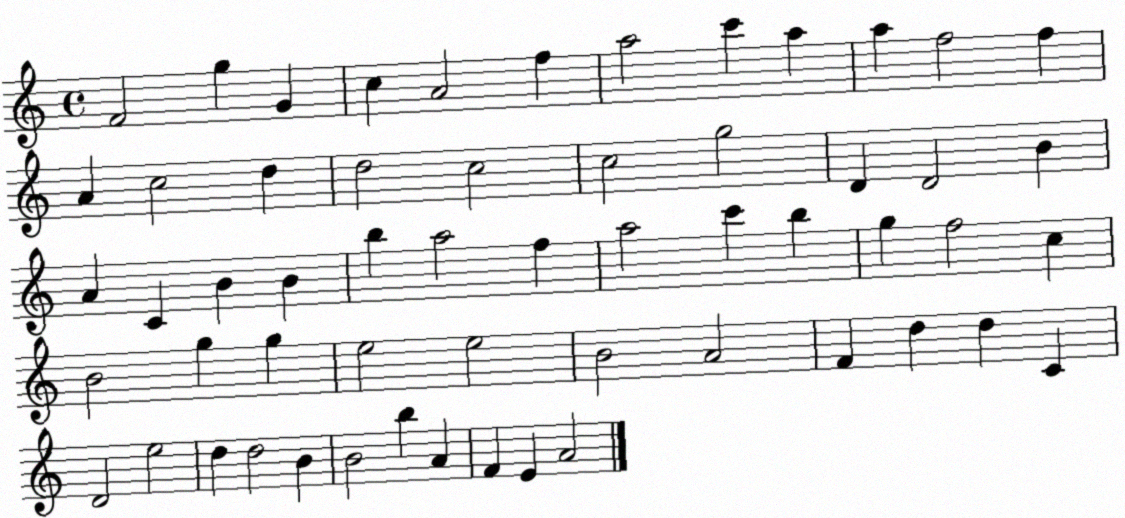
X:1
T:
M:C
L:1/8
K:C
F4 g2 G2 | c2 A4 f2 | a4 c'2 a2 | a2 f4 f2 |
A2 c4 d2 | d4 c4 | c4 g4 | D2 D4 B2 |
A2 C2 B2 B2 | b2 a4 f2 | a4 c'2 b2 | g2 f4 c2 |
B4 g2 g2 | e4 e4 | B4 A4 | F2 d2 d2 C2 |
D4 e4 | d2 d4 B2 | B4 b2 A2 | F2 E2 A4 |]